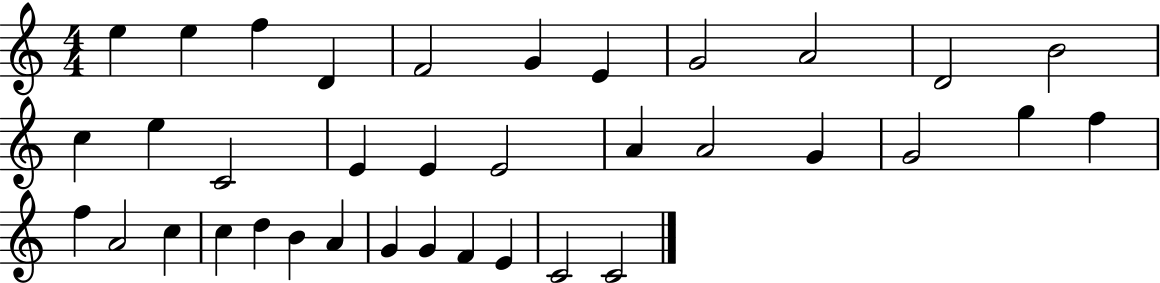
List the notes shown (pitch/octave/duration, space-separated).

E5/q E5/q F5/q D4/q F4/h G4/q E4/q G4/h A4/h D4/h B4/h C5/q E5/q C4/h E4/q E4/q E4/h A4/q A4/h G4/q G4/h G5/q F5/q F5/q A4/h C5/q C5/q D5/q B4/q A4/q G4/q G4/q F4/q E4/q C4/h C4/h